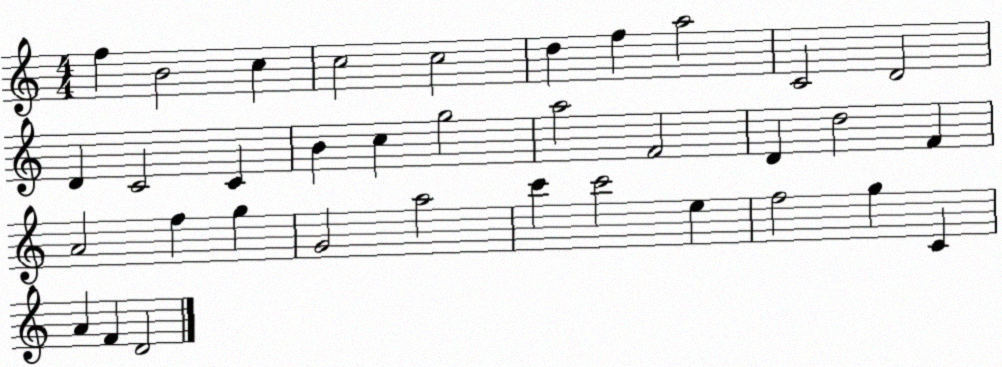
X:1
T:
M:4/4
L:1/8
K:C
f2 B4 c2 | c4 c4 | d2 f2 a4 | C4 D4 |
D2 C4 C2 | B2 c2 g4 | a4 F4 | D2 d4 F2 |
A4 f2 g2 | G4 a4 | c'2 c'4 e2 | f4 g2 C2 |
A2 F2 D4 |]